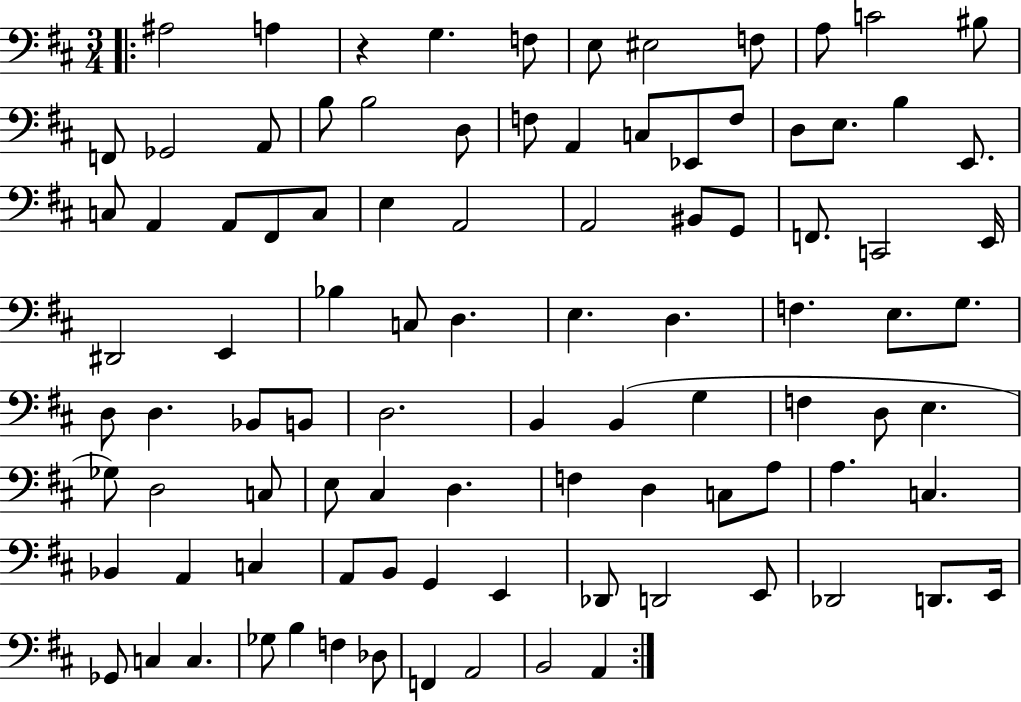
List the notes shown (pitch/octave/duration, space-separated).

A#3/h A3/q R/q G3/q. F3/e E3/e E#3/h F3/e A3/e C4/h B#3/e F2/e Gb2/h A2/e B3/e B3/h D3/e F3/e A2/q C3/e Eb2/e F3/e D3/e E3/e. B3/q E2/e. C3/e A2/q A2/e F#2/e C3/e E3/q A2/h A2/h B#2/e G2/e F2/e. C2/h E2/s D#2/h E2/q Bb3/q C3/e D3/q. E3/q. D3/q. F3/q. E3/e. G3/e. D3/e D3/q. Bb2/e B2/e D3/h. B2/q B2/q G3/q F3/q D3/e E3/q. Gb3/e D3/h C3/e E3/e C#3/q D3/q. F3/q D3/q C3/e A3/e A3/q. C3/q. Bb2/q A2/q C3/q A2/e B2/e G2/q E2/q Db2/e D2/h E2/e Db2/h D2/e. E2/s Gb2/e C3/q C3/q. Gb3/e B3/q F3/q Db3/e F2/q A2/h B2/h A2/q